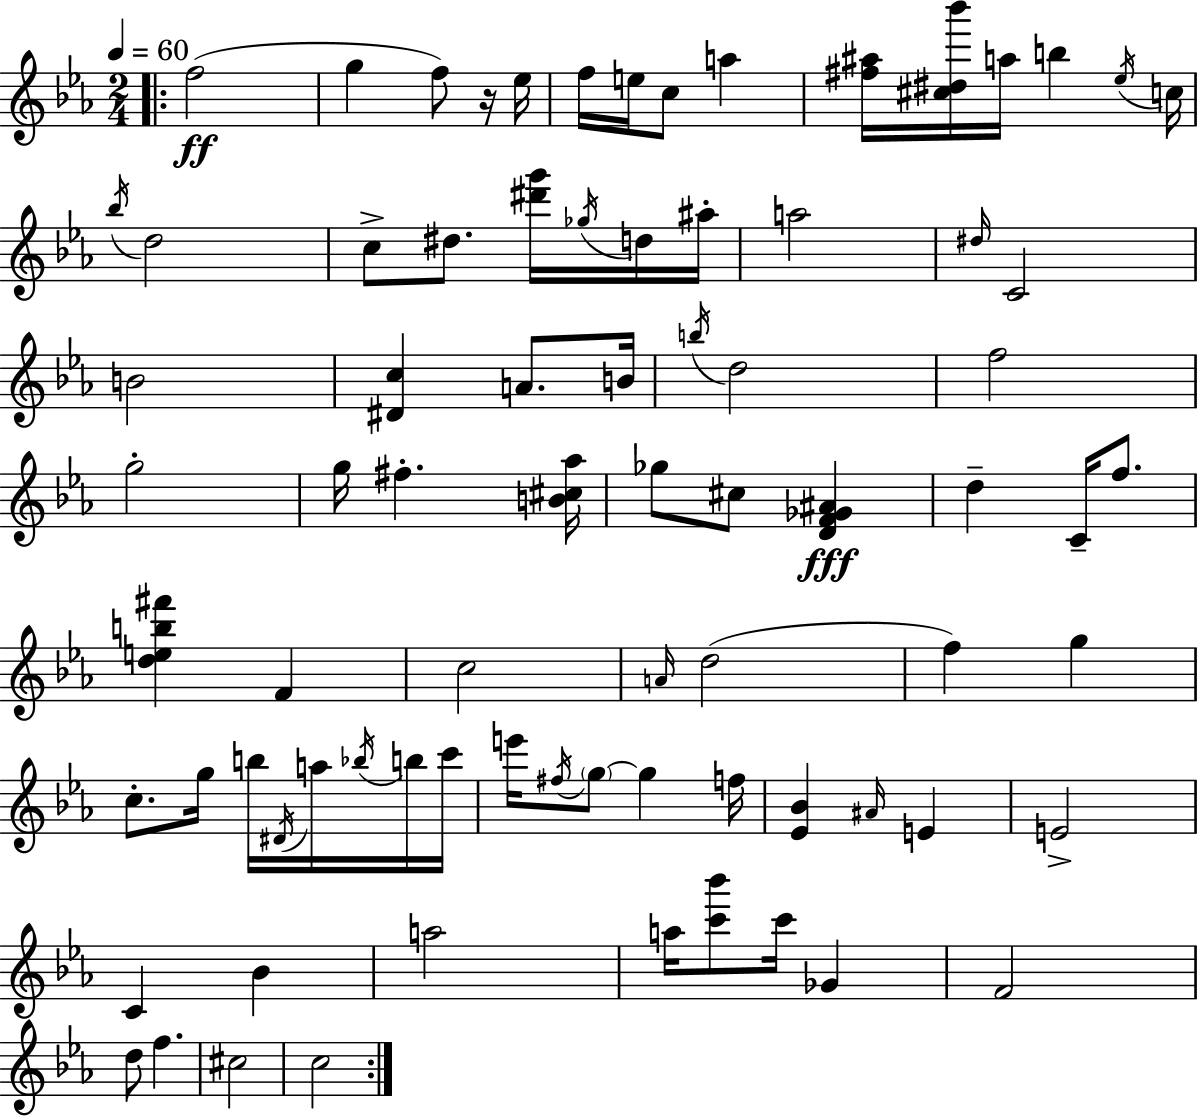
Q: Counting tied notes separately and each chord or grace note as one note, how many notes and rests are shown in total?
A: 79